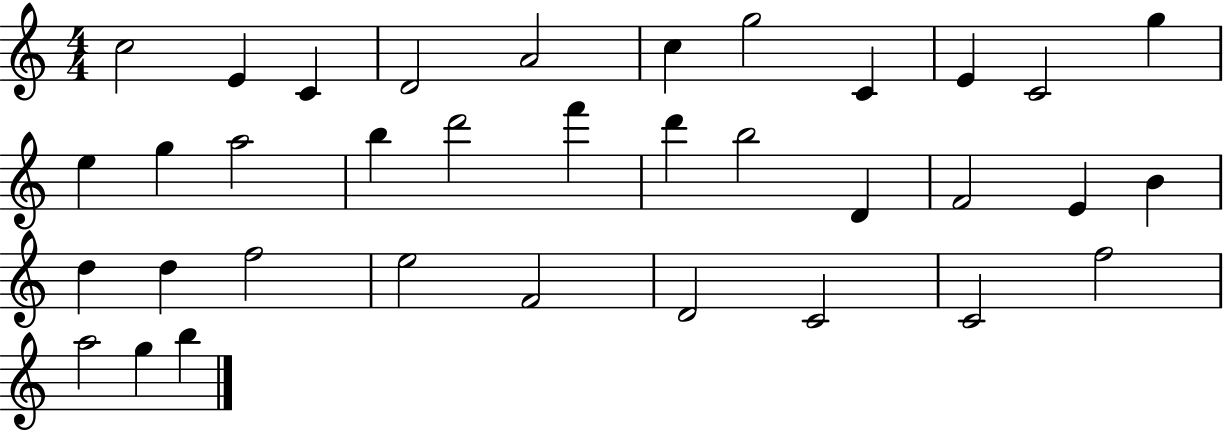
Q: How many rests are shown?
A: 0